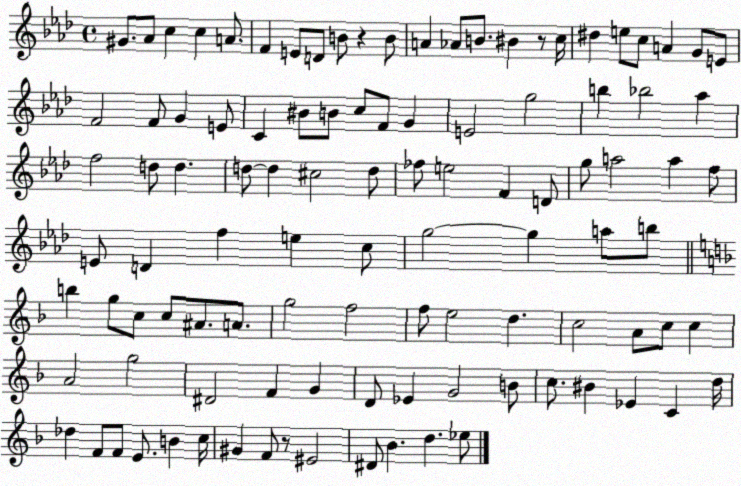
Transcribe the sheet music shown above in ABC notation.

X:1
T:
M:C
L:1/8
K:Ab
^G3/2 A c2 c2 =A3/2 | F2 =E =D =B z2 =B | =A2 _A =B3/2 ^B2 z c/2 | ^d2 =e c =A2 G =E |
F4 F G2 =E | C2 ^B =B c F G2 | =E4 g4 | =b2 _b4 a2 |
f4 =d =d3 | =d- =d2 ^c4 =d | _f =e4 =F2 =D | g =a4 =a2 f |
=E =D2 f2 =e2 c | g4- g2 =a =b ||
K:F
=b2 g c c ^A3/2 =A3/2 | g4 f4 | f e4 d3 | c4 A c c2 |
A4 g4 | ^D4 F2 G2 | D _E2 G4 =B | c3/2 ^B2 _E2 C2 d/2 |
_d2 F F E3/2 =B2 c/2 | ^G2 F z ^E4 | ^D B3 =d3 _e |]